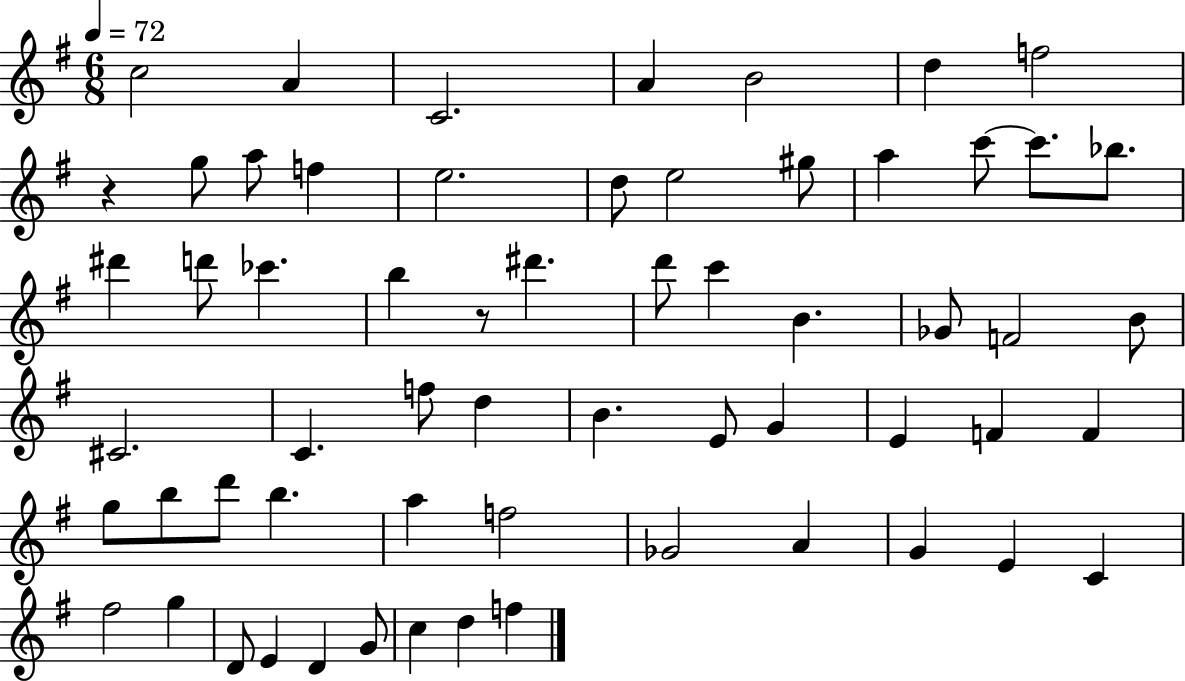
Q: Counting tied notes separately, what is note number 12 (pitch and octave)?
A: D5